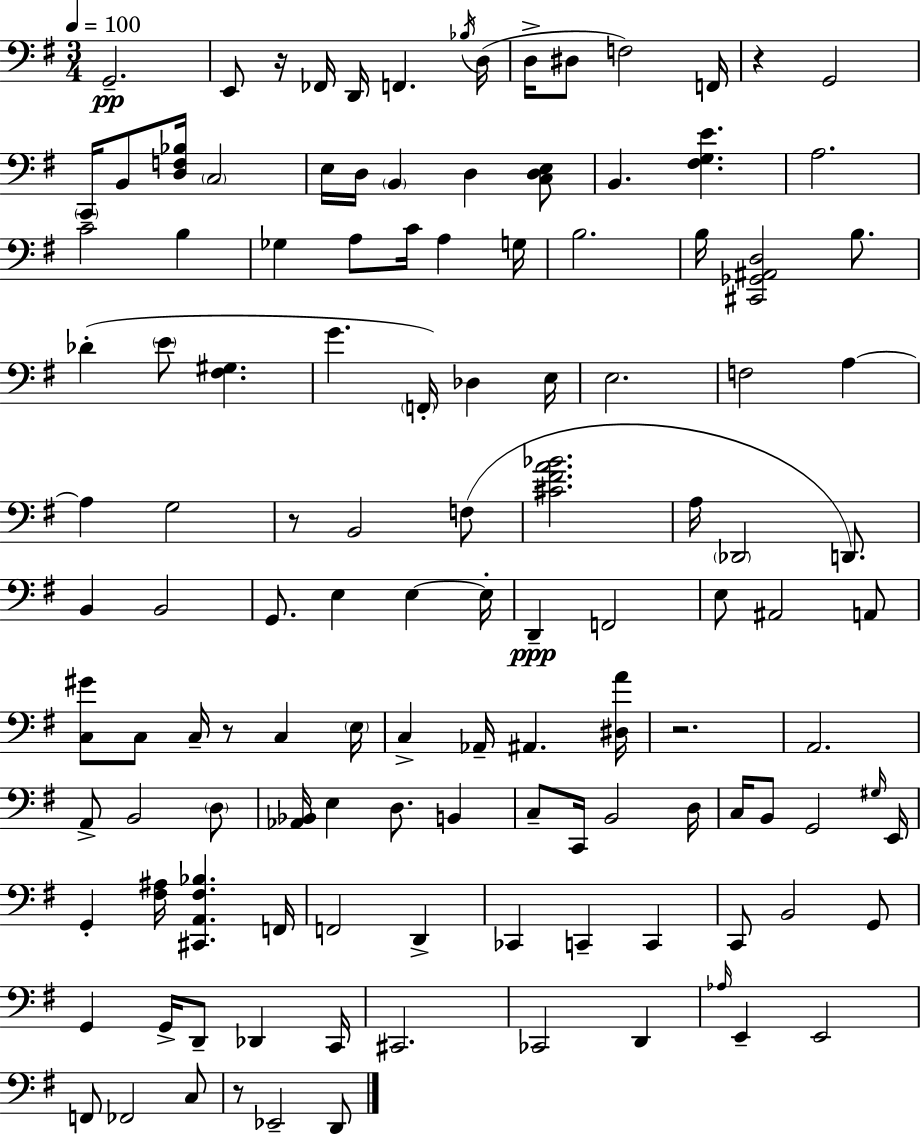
X:1
T:
M:3/4
L:1/8
Q:1/4=100
K:Em clef=bass
!pp!!tenuto!G,,6 | E,, z/2 _F,,/2 D,,/2 =F,,3 {/_B,/2} (D,/2 | !accent!D,/2 ^D, =F,4) =F,,/2 | z2 G,,4 |
!tenuto!C,,/2 B,, [D,=F,_B,]/2 C,4 | E,/2 D,/2 B,,2 D,2 [C,D,E,] | B,,3 [F,G,E]3 | A,6 |
C4 B,2 | _G,2 A, C/2 A,2 =G,/2 | B,6 | B,/2 [^C,,_G,,^A,,D,]4 B,3/2 |
(._D2 E [F,^G,]3 | G3 .=F,,/2) _D,2 E,/2 | E,6 | =F,4 A,2- |
A,2 G,4 | z B,,4 (=F, | [^CFA_B]6 | A,/2 _D,,4 =D,,3/2) |
B,,2 B,,4 | G,,3/2 E,2 E,2- .E,/2 | !ppp!!tenuto!D,,2 =F,,4 | E, ^A,,4 =A,, |
[C,^G] C, !tenuto!C,/2 z C,2 E,/2 | !accent!C,2 !tenuto!_A,,/2 ^A,,3 [^D,=A]/2 | z6 | A,,6 |
!accent!A,, B,,4 D, | [_A,,_B,,]/2 E,2 D,3/2 =B,,2 | !tenuto!C, C,,/2 B,,4 D,/2 | C,/2 B,, G,,4 {^G,/2} E,,/2 |
.G,,2 [F,^A,]/2 [^C,,=A,,F,_B,]3 =F,,/2 | =F,,4 !accent!D,,2 | _C,,2 !tenuto!=C,,2 =C,,2 | C,, B,,4 G,, |
G,,2 !accent!G,,/2 !tenuto!D,, _D,,2 C,,/2 | ^C,,6 | _C,,4 D,,2 | {_A,/2} !tenuto!E,,2 E,,4 |
=F,, _F,,4 C, | z !tenuto!_E,,4 D,, |]